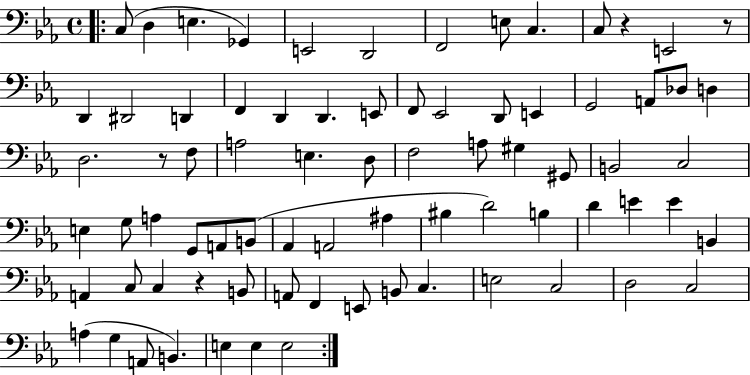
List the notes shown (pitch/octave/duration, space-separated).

C3/e D3/q E3/q. Gb2/q E2/h D2/h F2/h E3/e C3/q. C3/e R/q E2/h R/e D2/q D#2/h D2/q F2/q D2/q D2/q. E2/e F2/e Eb2/h D2/e E2/q G2/h A2/e Db3/e D3/q D3/h. R/e F3/e A3/h E3/q. D3/e F3/h A3/e G#3/q G#2/e B2/h C3/h E3/q G3/e A3/q G2/e A2/e B2/e Ab2/q A2/h A#3/q B#3/q D4/h B3/q D4/q E4/q E4/q B2/q A2/q C3/e C3/q R/q B2/e A2/e F2/q E2/e B2/e C3/q. E3/h C3/h D3/h C3/h A3/q G3/q A2/e B2/q. E3/q E3/q E3/h